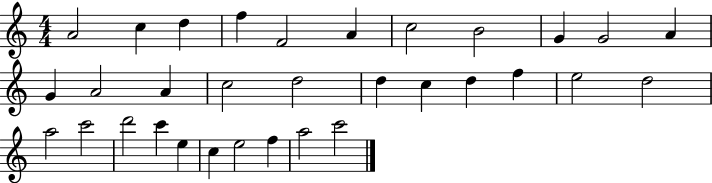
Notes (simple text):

A4/h C5/q D5/q F5/q F4/h A4/q C5/h B4/h G4/q G4/h A4/q G4/q A4/h A4/q C5/h D5/h D5/q C5/q D5/q F5/q E5/h D5/h A5/h C6/h D6/h C6/q E5/q C5/q E5/h F5/q A5/h C6/h